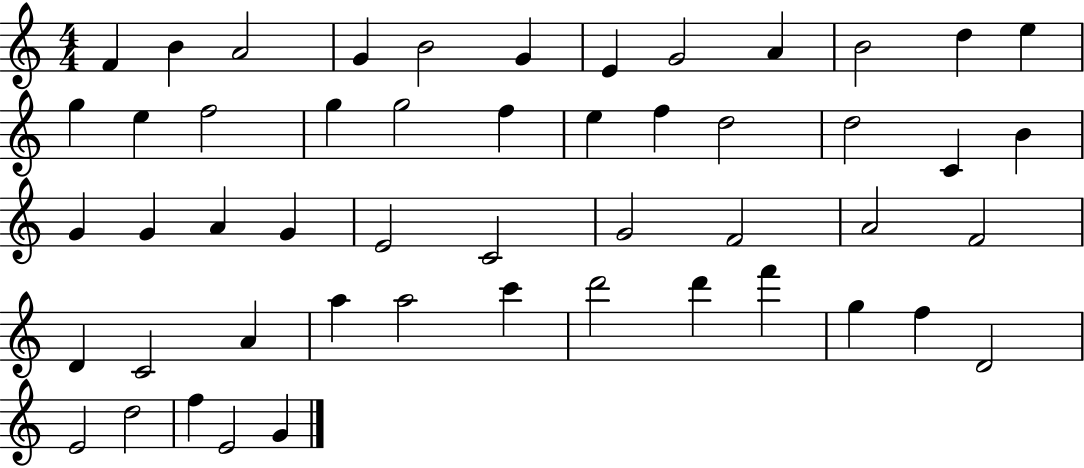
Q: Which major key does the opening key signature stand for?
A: C major